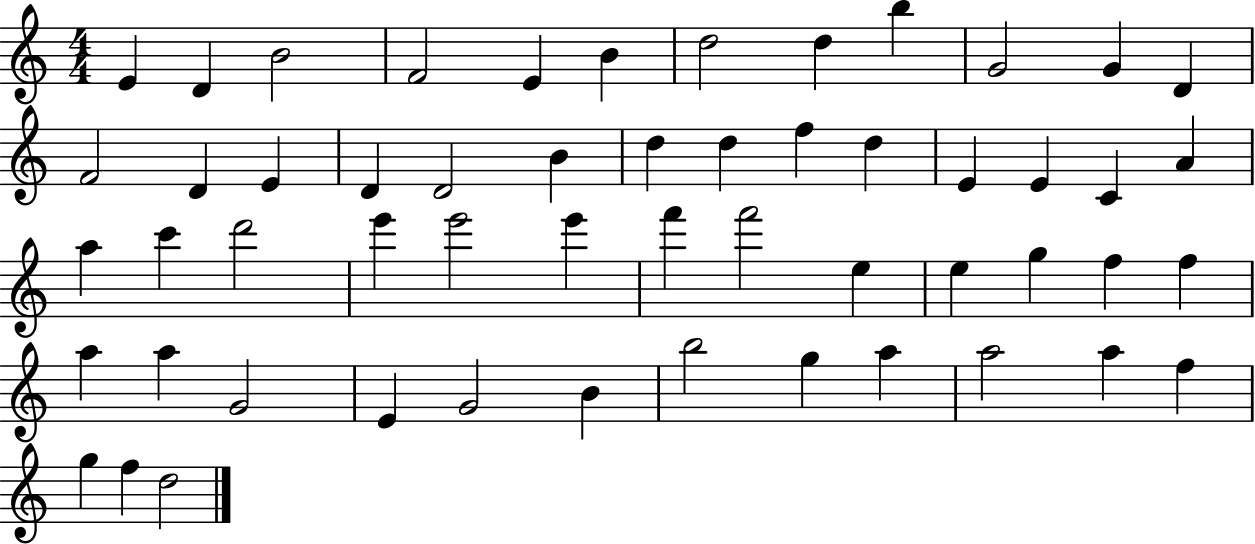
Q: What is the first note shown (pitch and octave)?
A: E4